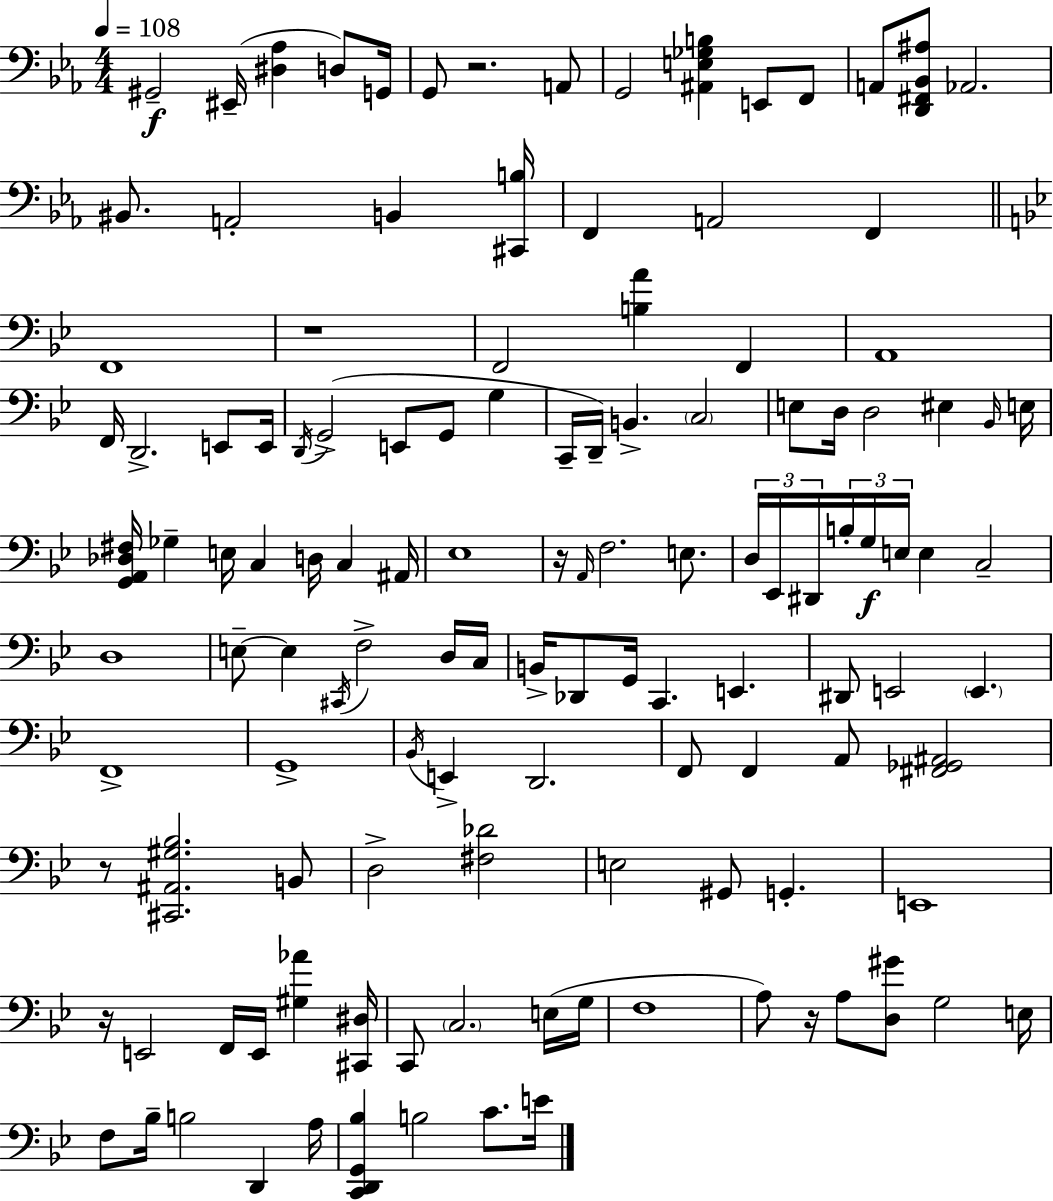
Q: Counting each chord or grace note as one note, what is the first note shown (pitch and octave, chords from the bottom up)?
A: G#2